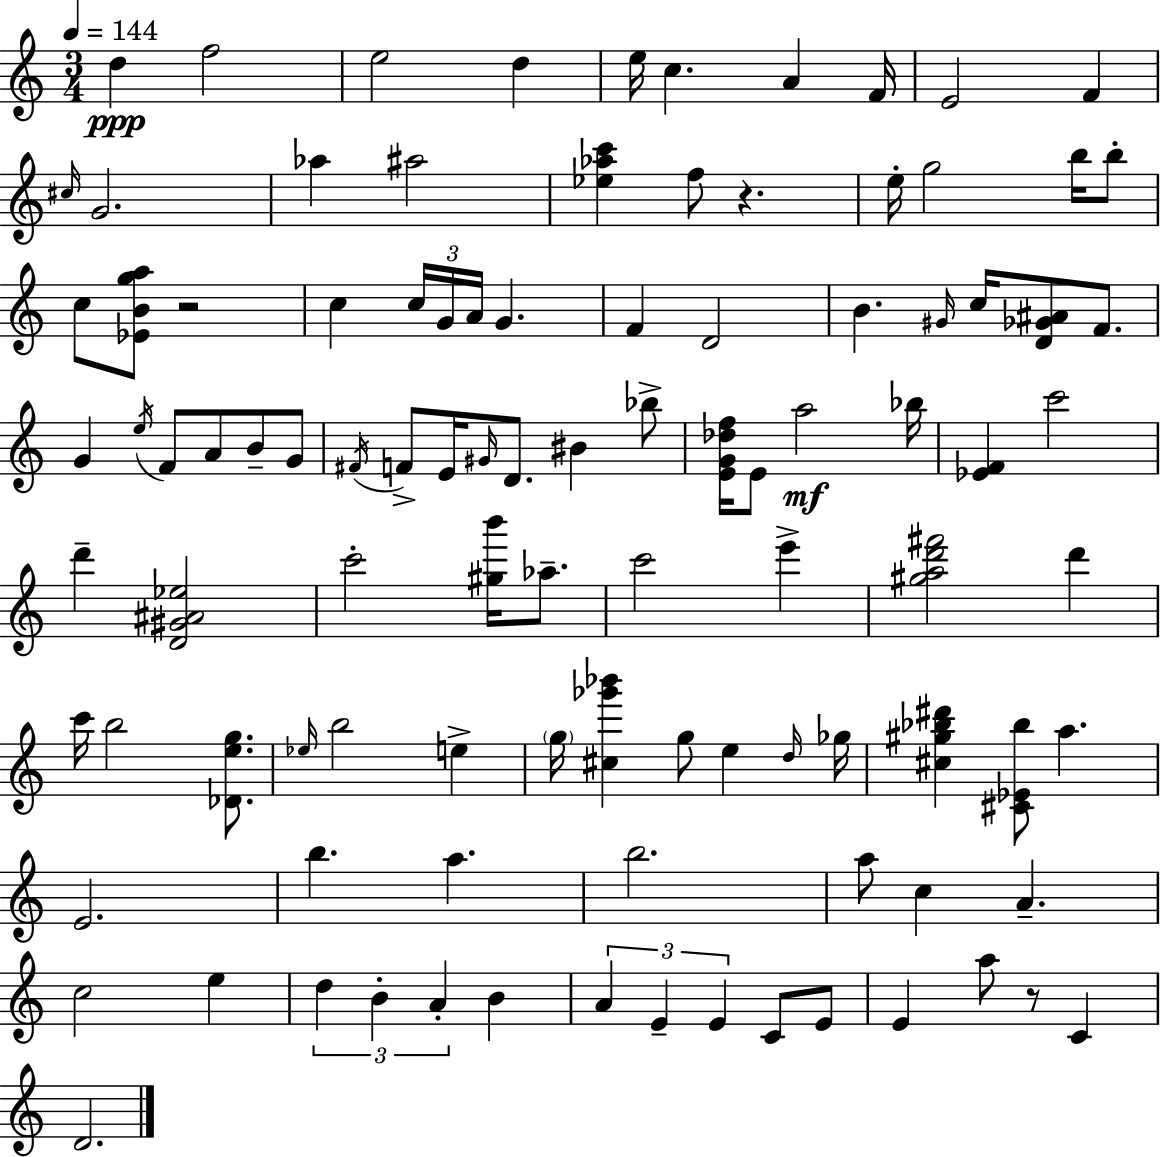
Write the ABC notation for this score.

X:1
T:
M:3/4
L:1/8
Q:1/4=144
K:Am
!ppp!d2 f4 | e4 d2 | e/2 c3 A2 F/2 | E4 F2 |
{^c/2} G6 | _a2 ^a4 | [_e_ac']2 f z3 | .e/2 g4 b/2 .b |
c [_EBga] z4 | c2 (3c/2 G/2 A/2 G3 | F2 D4 | B3 {^G/2} c/2 [D_G^A] F3/2 |
G2 {/e/2} F A !tenuto!B G | {/^F/2} !accent!=F E/2 {^G/2} D3/2 ^B2 !accent!_b | [EG_df]/2 E !mf!a4 _b/2 | [_EF]2 c'4 |
!tenuto!d'2 [D^G^A_e]4 | .c'4 [^gb']/2 !tenuto!_a3/2 | c'4 !accent!e'2 | [^gad'^f']4 d'2 |
c'/2 b4 [_Deg]3/2 | {_e/2} b4 !accent!=e2 | g/2 [^c_g'_b']2 =g e2 {d/2} _g/2 | [^c^g_b^d']2 [^C_E_b] a3 |
E6 | b3 a3 | b6 | a c2 !tenuto!A3 |
c4 e2 | (3d2 .B2 .A2 B2 | (3A2 !tenuto!E2 E2 C E | E2 a z C2 |
D6 |]